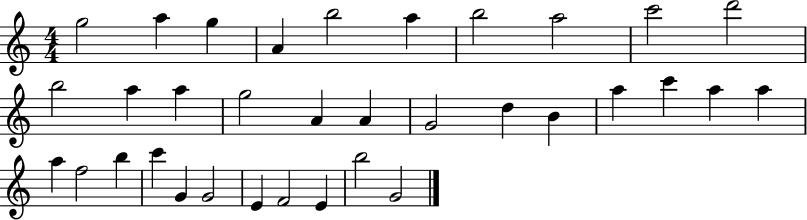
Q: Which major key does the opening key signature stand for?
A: C major